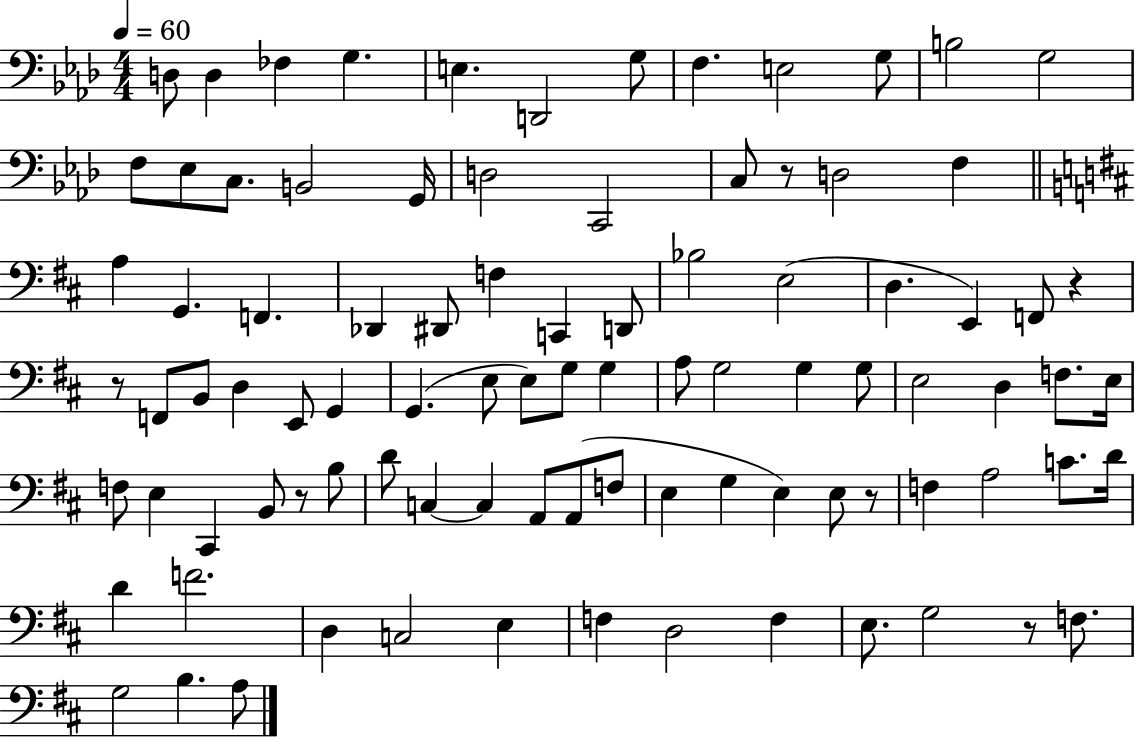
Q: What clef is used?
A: bass